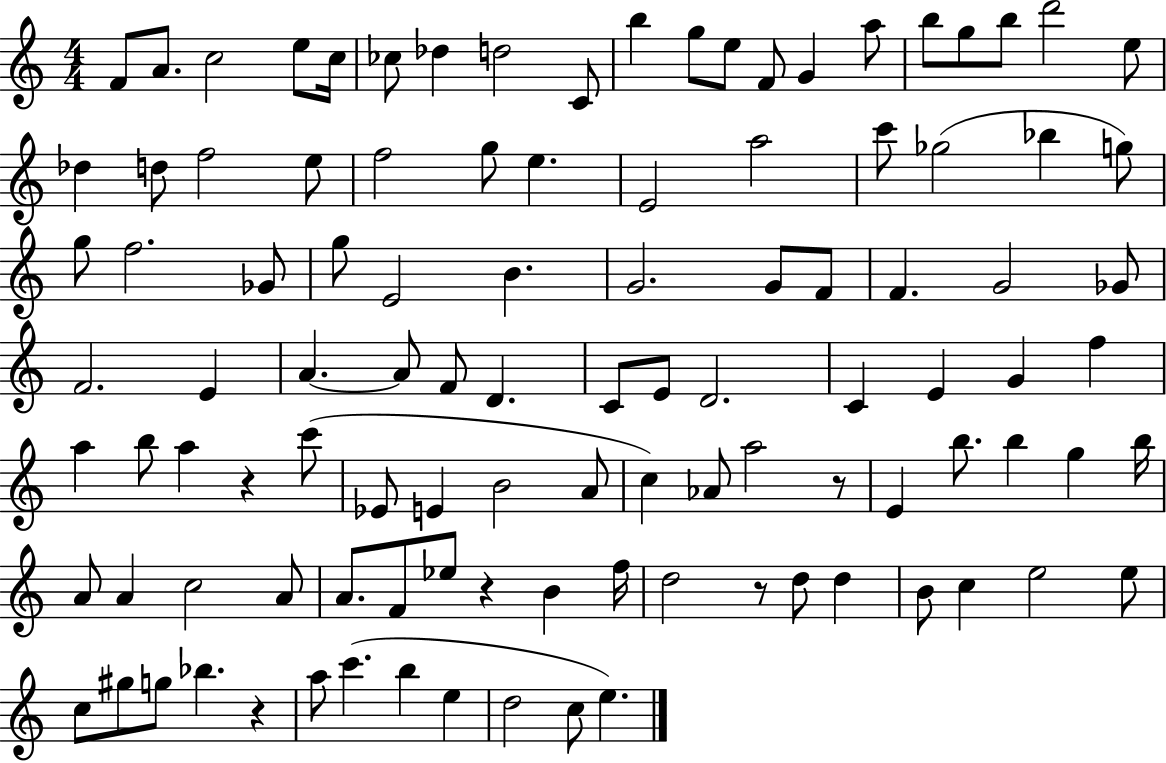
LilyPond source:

{
  \clef treble
  \numericTimeSignature
  \time 4/4
  \key c \major
  f'8 a'8. c''2 e''8 c''16 | ces''8 des''4 d''2 c'8 | b''4 g''8 e''8 f'8 g'4 a''8 | b''8 g''8 b''8 d'''2 e''8 | \break des''4 d''8 f''2 e''8 | f''2 g''8 e''4. | e'2 a''2 | c'''8 ges''2( bes''4 g''8) | \break g''8 f''2. ges'8 | g''8 e'2 b'4. | g'2. g'8 f'8 | f'4. g'2 ges'8 | \break f'2. e'4 | a'4.~ a'8 f'8 d'4. | c'8 e'8 d'2. | c'4 e'4 g'4 f''4 | \break a''4 b''8 a''4 r4 c'''8( | ees'8 e'4 b'2 a'8 | c''4) aes'8 a''2 r8 | e'4 b''8. b''4 g''4 b''16 | \break a'8 a'4 c''2 a'8 | a'8. f'8 ees''8 r4 b'4 f''16 | d''2 r8 d''8 d''4 | b'8 c''4 e''2 e''8 | \break c''8 gis''8 g''8 bes''4. r4 | a''8 c'''4.( b''4 e''4 | d''2 c''8 e''4.) | \bar "|."
}